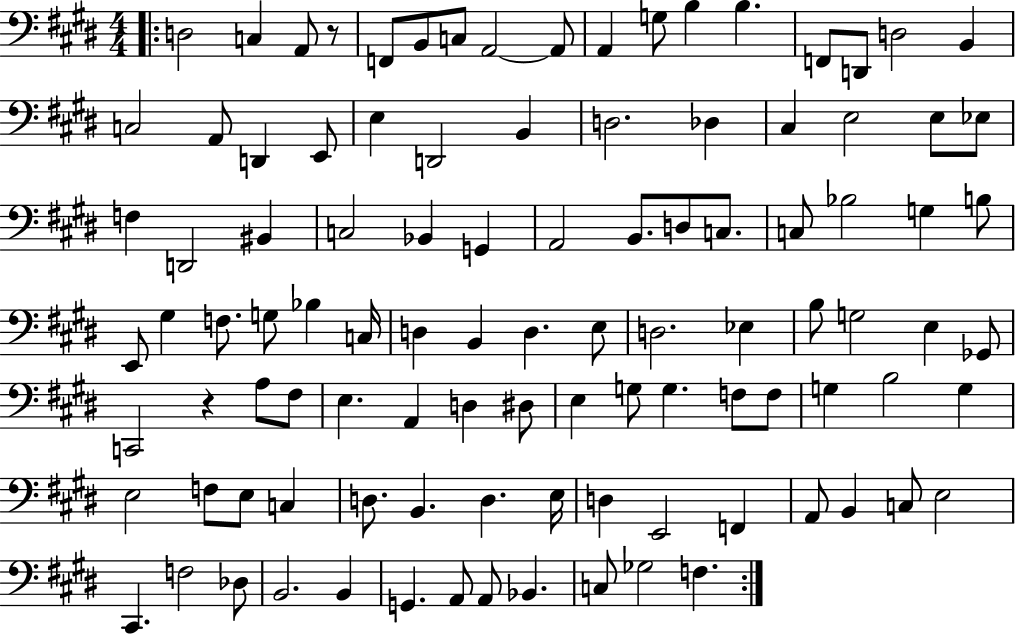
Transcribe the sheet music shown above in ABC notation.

X:1
T:
M:4/4
L:1/8
K:E clef=bass
|: =D,4 =C,2 A,, z | =F,, B,, =C, A,,4- A,, | A,,2 =G, B,2 B,3 | =F,, =D,, =D,4 B,,2 |
=C,4 A,, =D,,2 E,, | E,2 =D,,4 B,,2 | =D,6 _D,2 | C,2 E,4 E, _E, |
=F,2 =D,,4 ^B,,2 | =C,4 _B,,2 =G,,2 | A,,4 B,,3/2 =D, =C,3/2 | =C, _B,4 =G,2 =B, |
E,, G,2 =F,3/2 =G, _B,2 =C,/2 | =D,2 B,,2 =D,3 E, | =D,6 _E,2 | B, =G,4 E,2 _G,, |
=C,,4 z2 A, F, | E,3 A,,2 =D,2 ^D, | E,2 =G, =G,3 =F, =F, | =G,2 B,4 =G,2 |
E,4 =F, E, =C,2 | =D,3/2 B,,3 =D,3 E,/2 | =D,2 E,,4 =F,,2 | A,, B,,2 =C, E,4 |
C,,3 =F,4 _D, | B,,6 B,,2 | =G,,3 A,, A,, _B,,3 | =C, _G,4 =F,3 :|